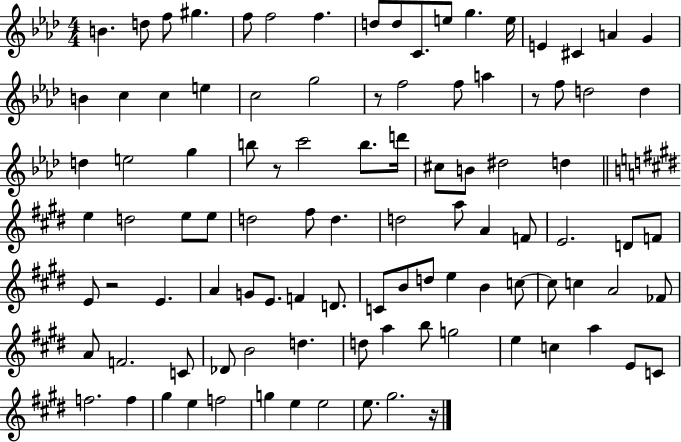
{
  \clef treble
  \numericTimeSignature
  \time 4/4
  \key aes \major
  b'4. d''8 f''8 gis''4. | f''8 f''2 f''4. | d''8 d''8 c'8. e''8 g''4. e''16 | e'4 cis'4 a'4 g'4 | \break b'4 c''4 c''4 e''4 | c''2 g''2 | r8 f''2 f''8 a''4 | r8 f''8 d''2 d''4 | \break d''4 e''2 g''4 | b''8 r8 c'''2 b''8. d'''16 | cis''8 b'8 dis''2 d''4 | \bar "||" \break \key e \major e''4 d''2 e''8 e''8 | d''2 fis''8 d''4. | d''2 a''8 a'4 f'8 | e'2. d'8 f'8 | \break e'8 r2 e'4. | a'4 g'8 e'8. f'4 d'8. | c'8 b'8 d''8 e''4 b'4 c''8~ | c''8 c''4 a'2 fes'8 | \break a'8 f'2. c'8 | des'8 b'2 d''4. | d''8 a''4 b''8 g''2 | e''4 c''4 a''4 e'8 c'8 | \break f''2. f''4 | gis''4 e''4 f''2 | g''4 e''4 e''2 | e''8. gis''2. r16 | \break \bar "|."
}